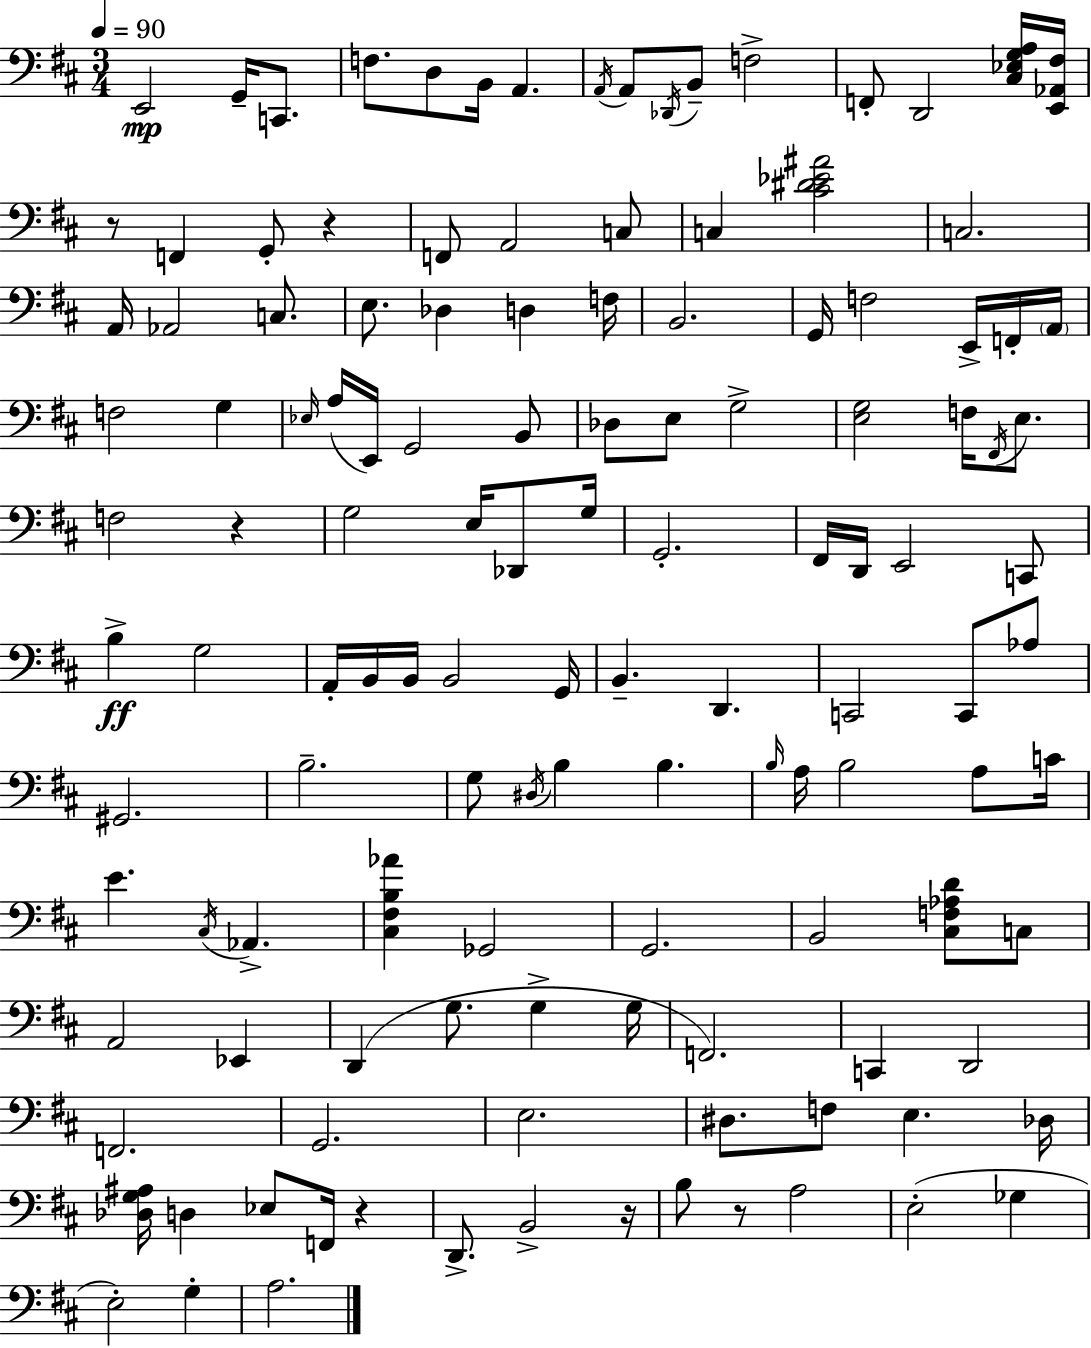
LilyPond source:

{
  \clef bass
  \numericTimeSignature
  \time 3/4
  \key d \major
  \tempo 4 = 90
  e,2\mp g,16-- c,8. | f8. d8 b,16 a,4. | \acciaccatura { a,16 } a,8 \acciaccatura { des,16 } b,8-- f2-> | f,8-. d,2 <cis ees g a>16 <e, aes, fis>16 | \break r8 f,4 g,8-. r4 | f,8 a,2 c8 | c4 <cis' dis' ees' ais'>2 | c2. | \break a,16 aes,2 c8. | e8. des4 d4 f16 | b,2. | g,16 f2 e,16-> f,16-. \parenthesize a,16 | \break f2 g4 | \grace { ees16 }( a16 e,16) g,2 b,8 | des8 e8 g2-> | <e g>2 f16 \acciaccatura { fis,16 } e8. | \break f2 r4 | g2 e16 des,8 g16 | g,2.-. | fis,16 d,16 e,2 c,8 | \break b4->\ff g2 | a,16-. b,16 b,16 b,2 g,16 | b,4.-- d,4. | c,2 c,8 aes8 | \break gis,2. | b2.-- | g8 \acciaccatura { dis16 } b4 b4. | \grace { b16 } a16 b2 a8 c'16 | \break e'4. \acciaccatura { cis16 } aes,4.-> | <cis fis b aes'>4 ges,2 | g,2. | b,2 <cis f aes d'>8 c8 | \break a,2 ees,4 | d,4( g8. g4-> g16 | f,2.) | c,4 d,2 | \break f,2. | g,2. | e2. | dis8. f8 e4. des16 | \break <des g ais>16 d4 ees8 f,16 r4 | d,8.-> b,2-> r16 | b8 r8 a2 | e2-.( ges4 | \break e2-.) g4-. | a2. | \bar "|."
}